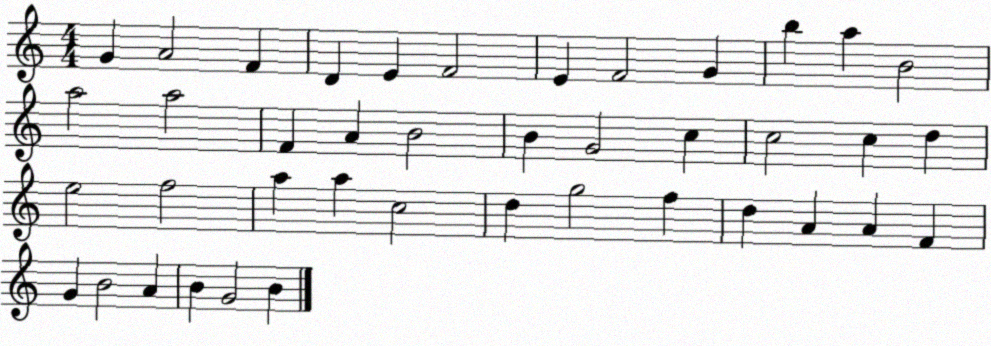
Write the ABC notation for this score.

X:1
T:
M:4/4
L:1/8
K:C
G2 A4 F2 | D2 E2 F4 | E2 F4 G2 | b2 a2 B4 |
a4 a4 | F2 A2 B4 | B2 G4 c2 | c4 c2 d2 |
e4 f4 | a2 a2 c4 | d2 g4 f2 | d2 A2 A2 F2 |
G2 B4 A2 | B2 G4 B2 |]